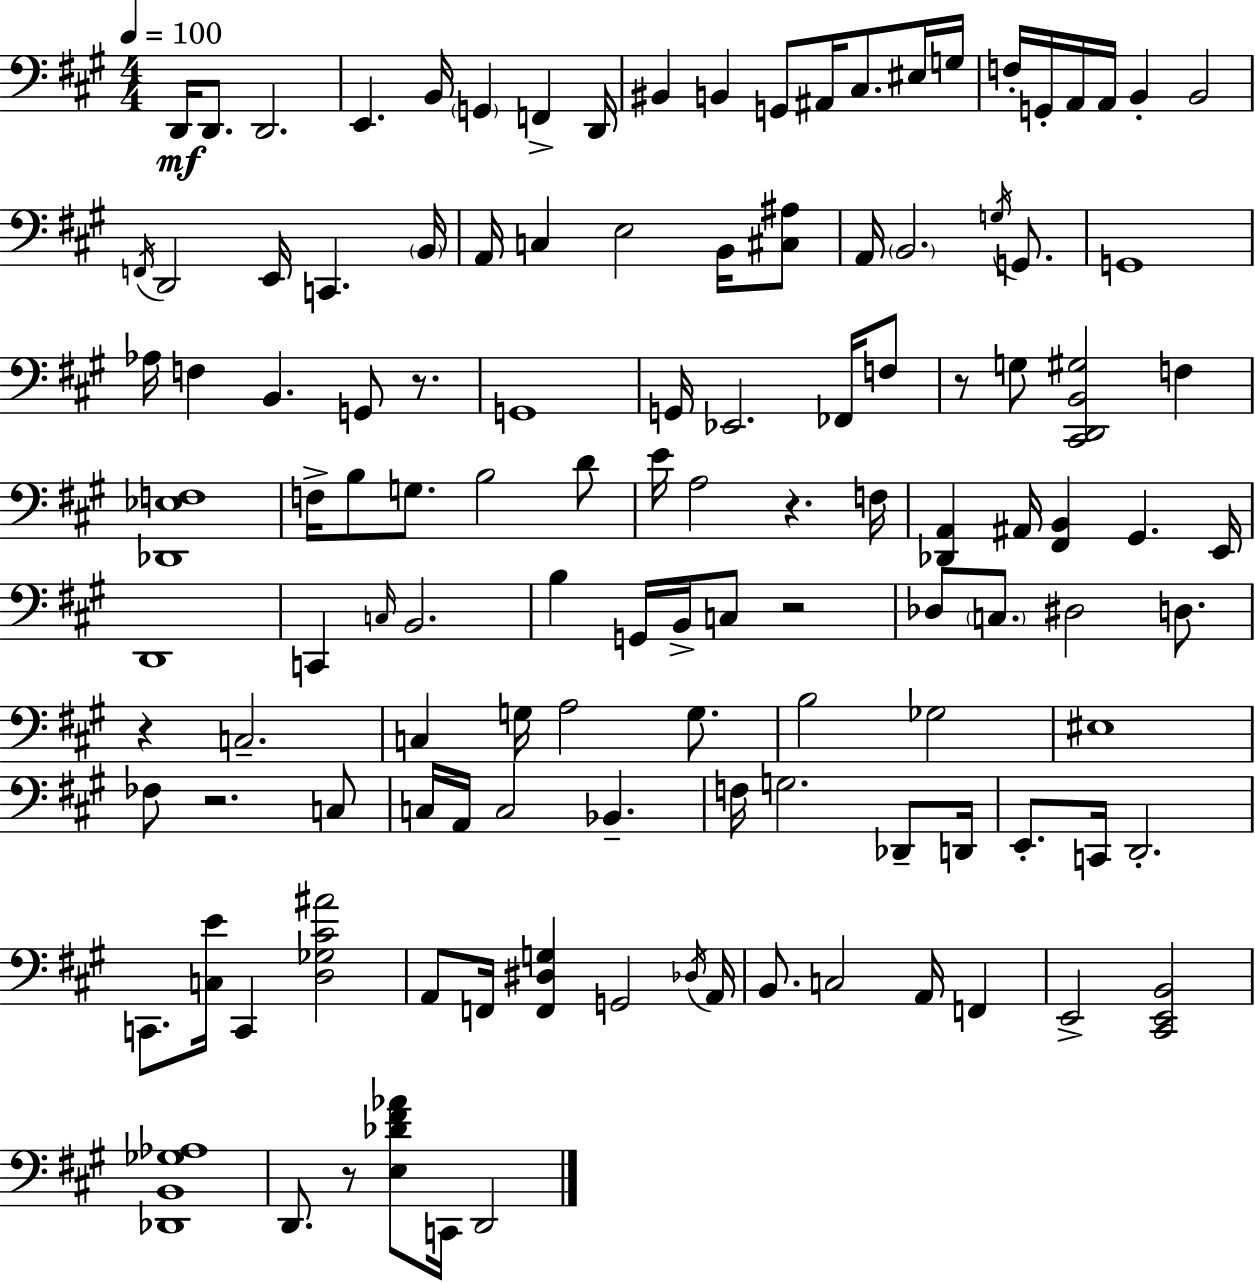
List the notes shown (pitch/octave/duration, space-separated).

D2/s D2/e. D2/h. E2/q. B2/s G2/q F2/q D2/s B#2/q B2/q G2/e A#2/s C#3/e. E#3/s G3/s F3/s G2/s A2/s A2/s B2/q B2/h {F2/s} D2/h E2/s C2/q. B2/s A2/s C3/q E3/h B2/s [C#3,A#3]/e A2/s B2/h. {G3/s} G2/e. G2/w Ab3/s F3/q B2/q. G2/e R/e. G2/w G2/s Eb2/h. Fb2/s F3/e R/e G3/e [C#2,D2,B2,G#3]/h F3/q [Db2,Eb3,F3]/w F3/s B3/e G3/e. B3/h D4/e E4/s A3/h R/q. F3/s [Db2,A2]/q A#2/s [F#2,B2]/q G#2/q. E2/s D2/w C2/q {C3/s} B2/h. B3/q G2/s B2/s C3/e R/h Db3/e C3/e. D#3/h D3/e. R/q C3/h. C3/q G3/s A3/h G3/e. B3/h Gb3/h E#3/w Fb3/e R/h. C3/e C3/s A2/s C3/h Bb2/q. F3/s G3/h. Db2/e D2/s E2/e. C2/s D2/h. C2/e. [C3,E4]/s C2/q [D3,Gb3,C#4,A#4]/h A2/e F2/s [F2,D#3,G3]/q G2/h {Db3/s} A2/s B2/e. C3/h A2/s F2/q E2/h [C#2,E2,B2]/h [Db2,B2,Gb3,Ab3]/w D2/e. R/e [E3,Db4,F#4,Ab4]/e C2/s D2/h